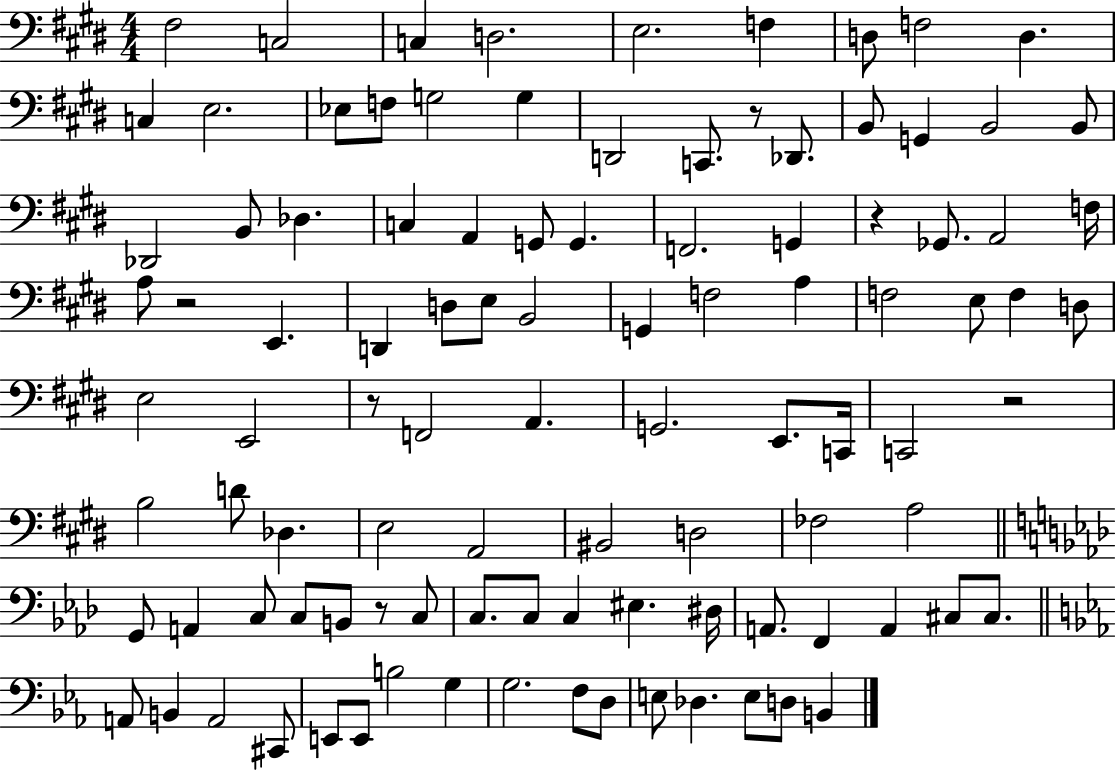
X:1
T:
M:4/4
L:1/8
K:E clef=bass
F,4 =C,4 | =C,2 =D,6 | E,6 =F,2 | =D, =F,4 =D,3 |
=C,2 E,6 | _E, =F, =G,4 =G,2 | =D,,4 =C,,3/2 z _D,,3/2 | B,, =G,,2 B,,4 B,, |
_D,,4 B,, _D,3 | =C,2 A,,2 =G,, =G,,3 | =F,,6 =G,,2 | z2 _G,,3/2 A,,4 =F,/2 |
A, z4 E,,3 | =D,,2 =D, E, B,,4 | =G,,2 =F,4 A,2 | =F,4 E, =F,2 =D, |
E,4 E,,4 | z =F,,4 A,,3 | =G,,6 E,,3/2 =C,,/2 | =C,,4 z4 |
B,4 =D _D,3 | E,4 A,,4 | ^B,,4 =D,4 | _F,4 A,4 ||
K:Ab clef=bass
G,, =A,,2 C, C, =B,, z C, | C,3/2 C, C,2 ^E,3 ^D,/2 | =A,,3/2 F,,2 =A,,2 ^C, ^C,3/2 ||
K:Eb clef=bass
=A,, =B,,2 =A,,4 ^C,, | =E,, =E,, =B,4 G,2 | G,6 F, D, | =E, _D,3 =E, =D, =B,,2 |]